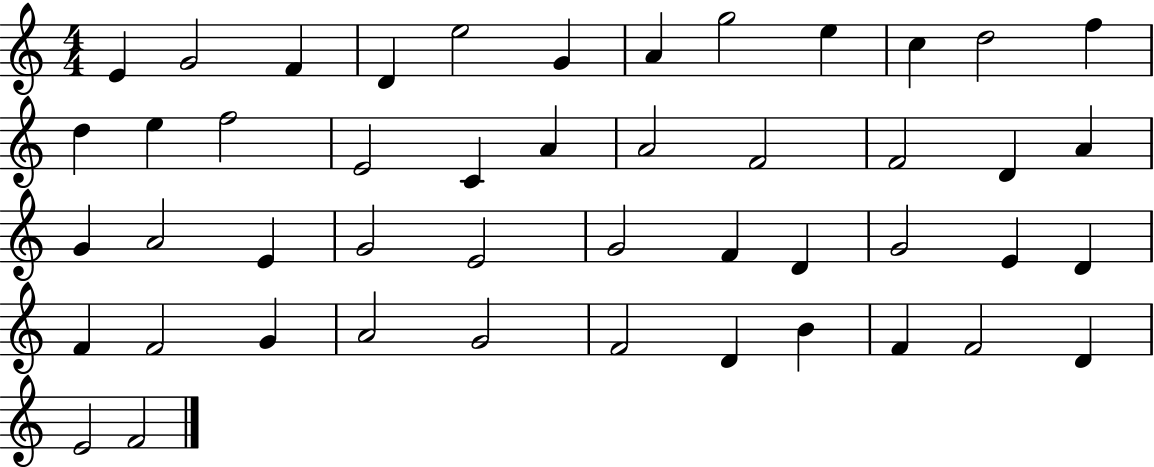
E4/q G4/h F4/q D4/q E5/h G4/q A4/q G5/h E5/q C5/q D5/h F5/q D5/q E5/q F5/h E4/h C4/q A4/q A4/h F4/h F4/h D4/q A4/q G4/q A4/h E4/q G4/h E4/h G4/h F4/q D4/q G4/h E4/q D4/q F4/q F4/h G4/q A4/h G4/h F4/h D4/q B4/q F4/q F4/h D4/q E4/h F4/h